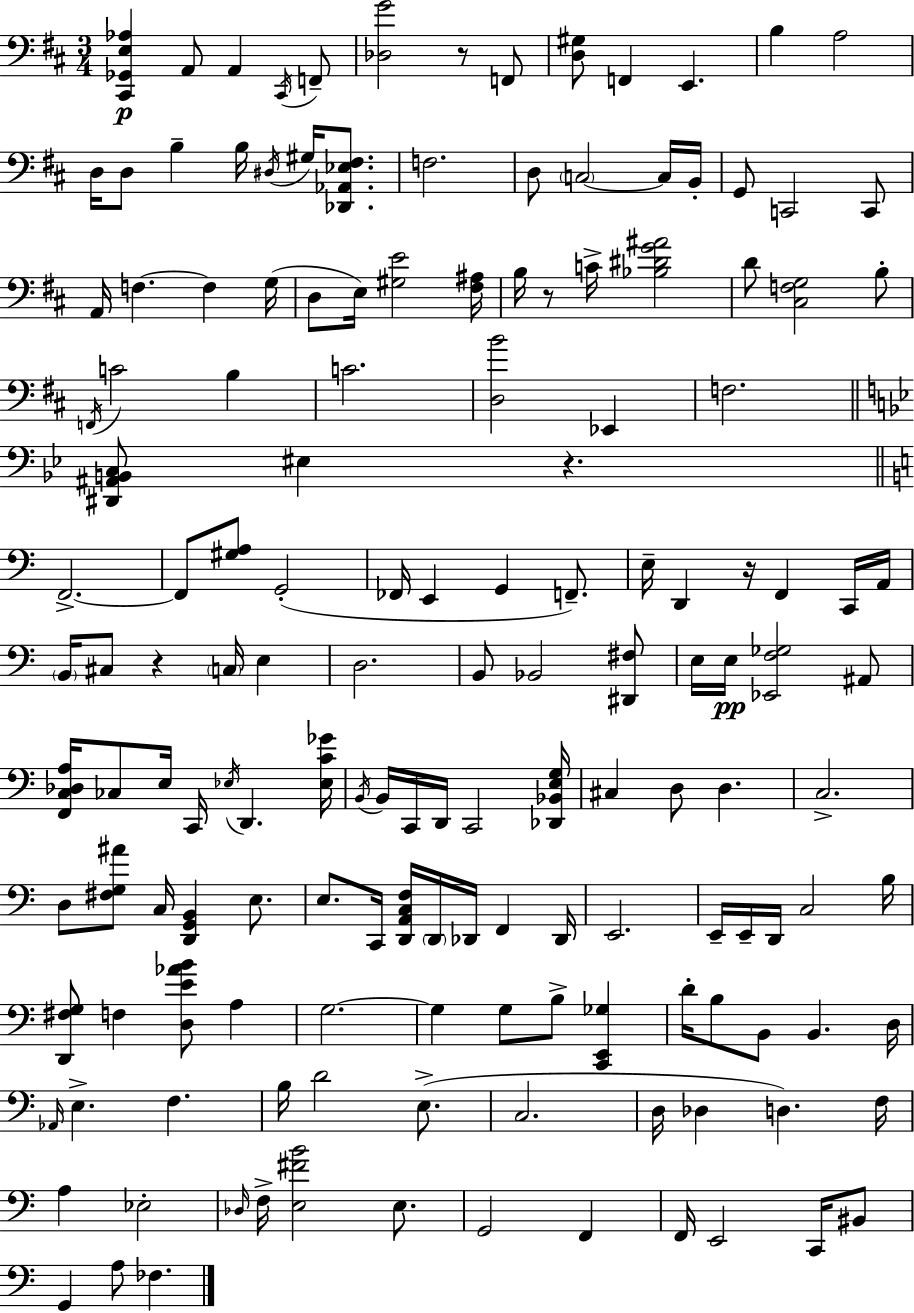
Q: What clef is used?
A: bass